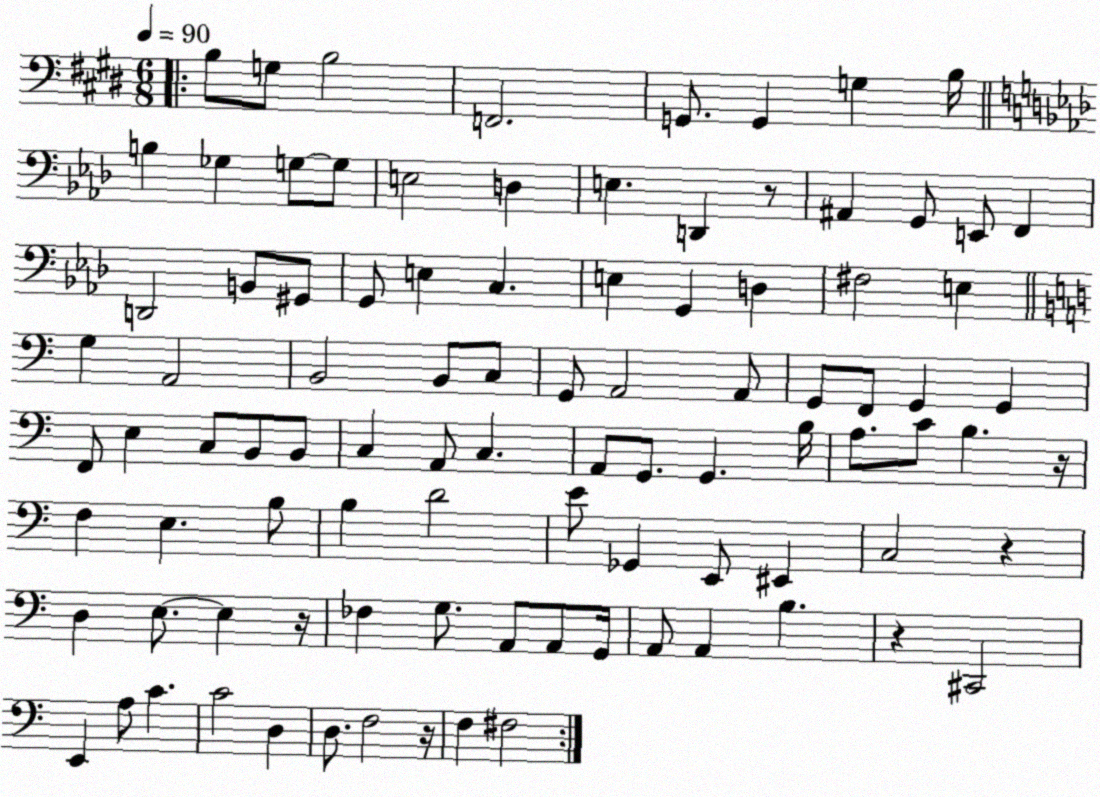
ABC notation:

X:1
T:
M:6/8
L:1/8
Q:1/4=90
K:E clef=bass
|: B, =G, B,4 | =F,,6 | =G,,3/2 =G,,2 =G,2 B,/2 ||
K:Fm clef=bass
=B,2 _G,2 =G,- =G, | =E,4 =D,2 | =E,3 =D,,2 z | ^A,,2 G,, =E,, F,,2 |
=D,,4 =B,, ^G,, | G,, =E,2 C,3 | =E,2 G,,2 =D,2 | ^F,4 =E,2 ||
K:Am clef=bass
G,2 A,,4 | B,,4 B,, C, | G,, A,,4 A,, | G,, F,, G,,2 G,,2 |
F,, E,2 C, B,, B,, | C,2 A,, C,3 | A,, G,,3/2 G,,3 B,/2 | A,3/2 C B,3 z/2 |
F,2 E,3 B, | B,2 D4 | E _G,,2 E,, ^E,,2 | C,4 z2 |
D,2 E,3/2- E,2 z/2 | _F,2 G,3/2 A,, A,, G,,/2 | A,, A,,2 B,3 | z2 ^C,,4 |
E,,2 A, C3 | C4 D,2 | D,3/2 F,4 z/2 | F,2 ^F,4 :|